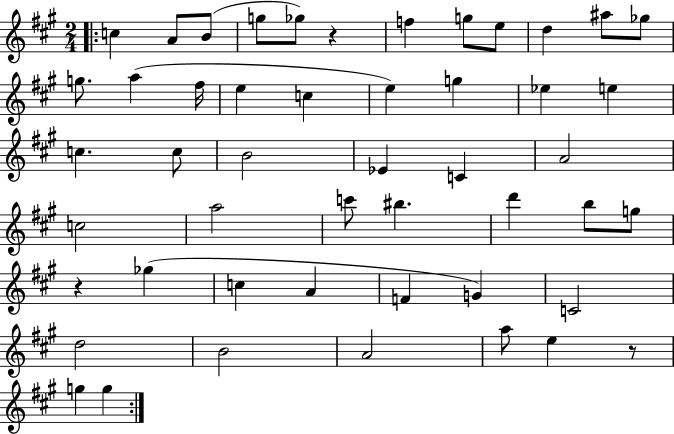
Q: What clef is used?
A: treble